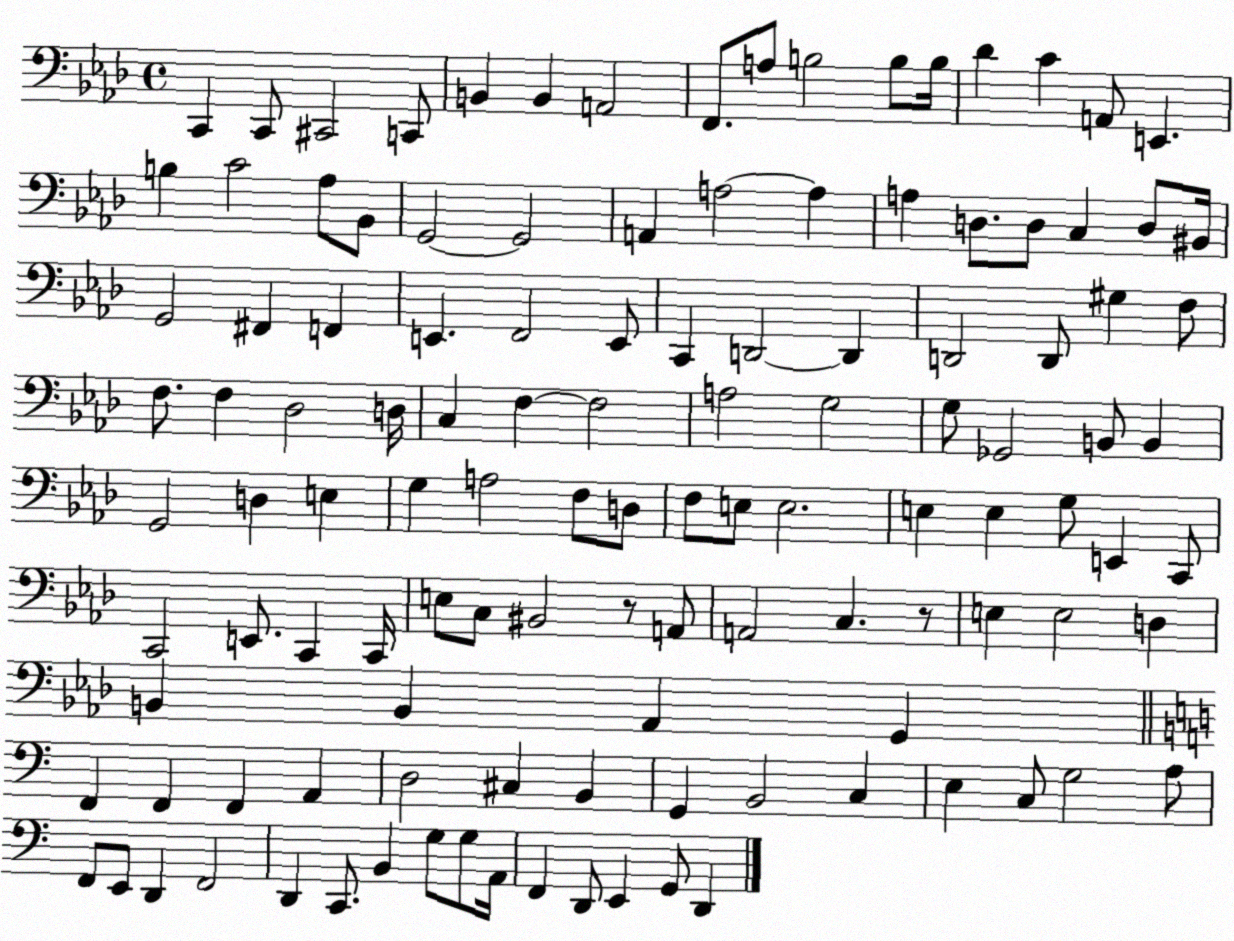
X:1
T:
M:C
L:1/8
K:Ab clef=bass
C,,2 C,, ^C,,4 =C,, | =B,,2 =B,,2 =A,,4 | F,,3/2 =A, =B,4 =B, =B,/2 | D2 C2 =A,, =E,,3 |
=B,2 C4 A, _B,, | G,,4- G,,4 | =A,,2 =A,4- =A,2 | =A,2 =D,3/2 =D, C,2 =D, ^B,,/2 |
G,,4 ^F,,2 =F,,2 | =E,,3 F,,4 =E,, | C,,2 =D,,4- =D,,2 | =D,,4 =D,, ^G,2 F, |
F,3/2 F,2 D,4 =D,/2 | C,2 F,2- F,4 | =A,4 G,4 | G, _G,,4 =B,, =B,,2 |
G,,4 =D,2 =E,2 | G,2 =A,4 F, =D, | F, =E, =E,6 | =E,2 =E,2 G, =E,,2 C,, |
C,,4 =E,,3/2 C,,2 C,,/2 | =E, C, ^B,,4 z =A,, | =A,,4 C,3 z | =E,2 =E,4 =D,2 |
=B,,2 =B,,2 A,,2 G,,2 ||
K:C clef=bass
F,,2 F,,2 F,,2 A,,2 | D,4 ^C,2 B,,2 | G,,2 B,,4 C,2 | E,2 C, G,4 A, |
F,, E,, D,,2 F,,4 | D,,2 C,,3/2 B,,2 G, G, A,,/2 | F,,2 D,, E,,2 G,, D,,2 |]